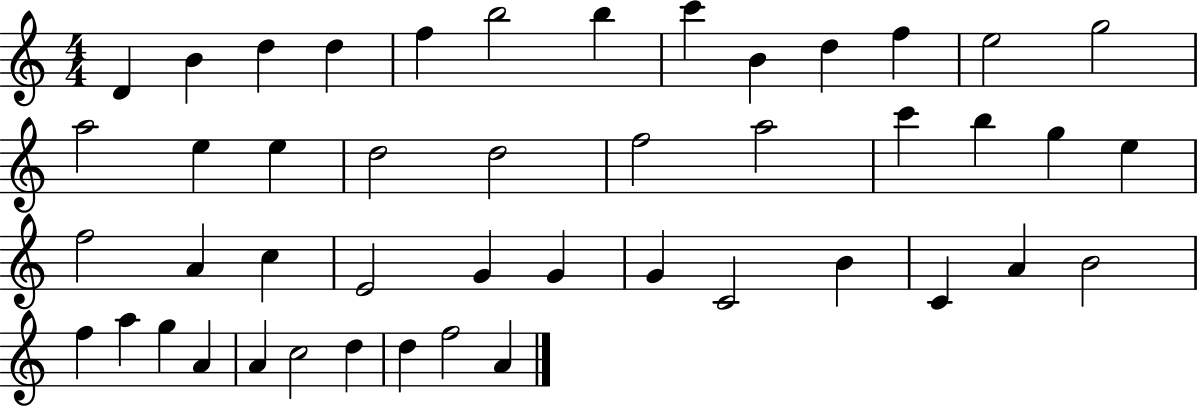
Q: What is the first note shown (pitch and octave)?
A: D4